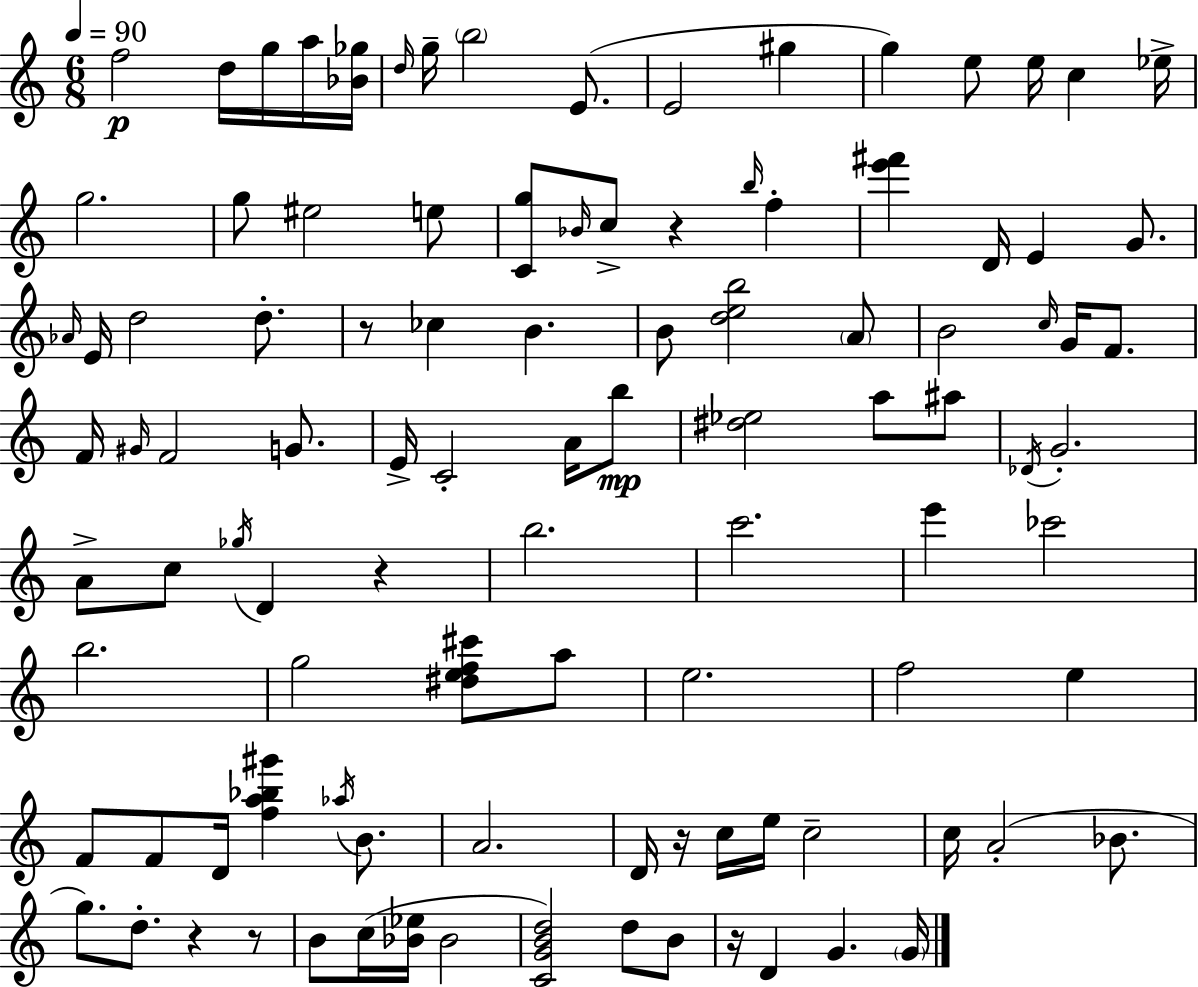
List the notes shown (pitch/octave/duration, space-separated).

F5/h D5/s G5/s A5/s [Bb4,Gb5]/s {D5/s} G5/s B5/h E4/e. E4/h G#5/q G5/q E5/e E5/s C5/q Eb5/s G5/h. G5/e E#5/h E5/e [C4,G5]/e {Bb4/s} C5/e R/q {B5/s} F5/q [E6,F#6]/q D4/s E4/q G4/e. {Ab4/s} E4/s D5/h D5/e. R/e Cb5/q B4/q. B4/e [D5,E5,B5]/h A4/e B4/h {C5/s} G4/s F4/e. F4/s {G#4/s} F4/h G4/e. E4/s C4/h A4/s B5/e [D#5,Eb5]/h A5/e A#5/e {Db4/s} G4/h. A4/e C5/e {Gb5/s} D4/q R/q B5/h. C6/h. E6/q Cb6/h B5/h. G5/h [D#5,E5,F5,C#6]/e A5/e E5/h. F5/h E5/q F4/e F4/e D4/s [F5,A5,Bb5,G#6]/q {Ab5/s} B4/e. A4/h. D4/s R/s C5/s E5/s C5/h C5/s A4/h Bb4/e. G5/e. D5/e. R/q R/e B4/e C5/s [Bb4,Eb5]/s Bb4/h [C4,G4,B4,D5]/h D5/e B4/e R/s D4/q G4/q. G4/s